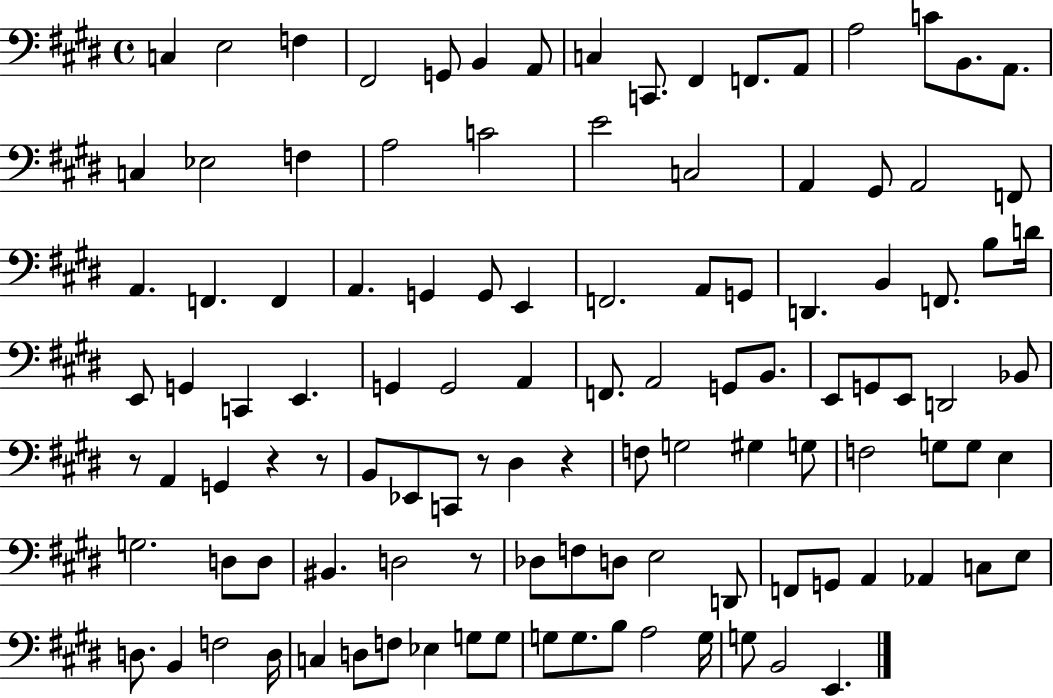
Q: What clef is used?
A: bass